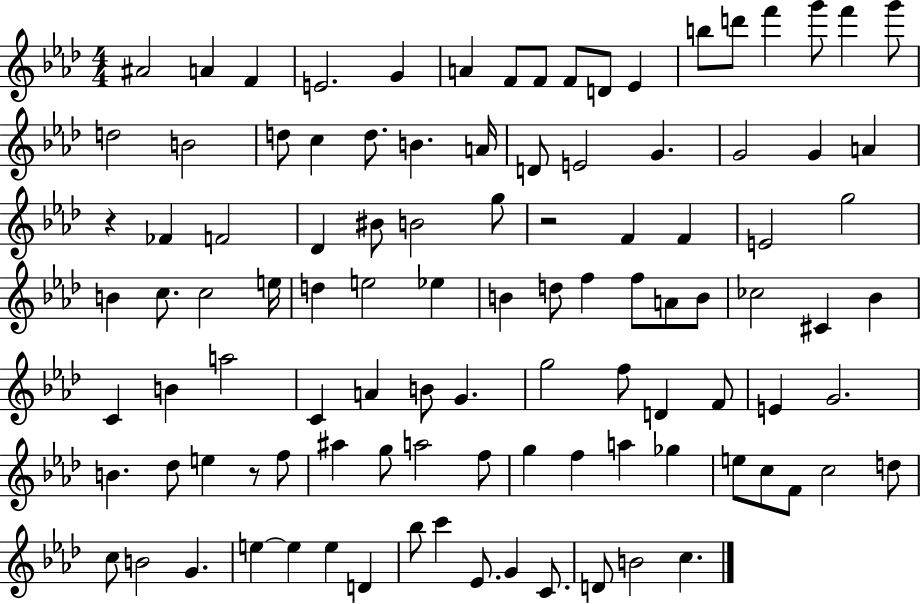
A#4/h A4/q F4/q E4/h. G4/q A4/q F4/e F4/e F4/e D4/e Eb4/q B5/e D6/e F6/q G6/e F6/q G6/e D5/h B4/h D5/e C5/q D5/e. B4/q. A4/s D4/e E4/h G4/q. G4/h G4/q A4/q R/q Fb4/q F4/h Db4/q B#4/e B4/h G5/e R/h F4/q F4/q E4/h G5/h B4/q C5/e. C5/h E5/s D5/q E5/h Eb5/q B4/q D5/e F5/q F5/e A4/e B4/e Cb5/h C#4/q Bb4/q C4/q B4/q A5/h C4/q A4/q B4/e G4/q. G5/h F5/e D4/q F4/e E4/q G4/h. B4/q. Db5/e E5/q R/e F5/e A#5/q G5/e A5/h F5/e G5/q F5/q A5/q Gb5/q E5/e C5/e F4/e C5/h D5/e C5/e B4/h G4/q. E5/q E5/q E5/q D4/q Bb5/e C6/q Eb4/e. G4/q C4/e. D4/e B4/h C5/q.